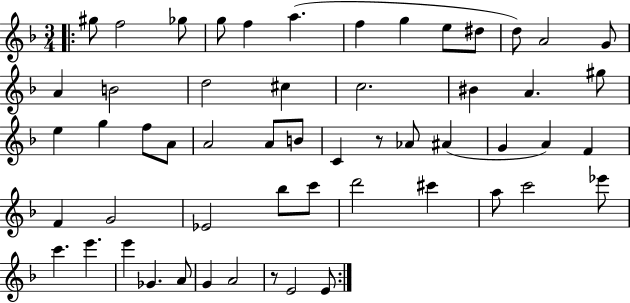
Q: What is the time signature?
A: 3/4